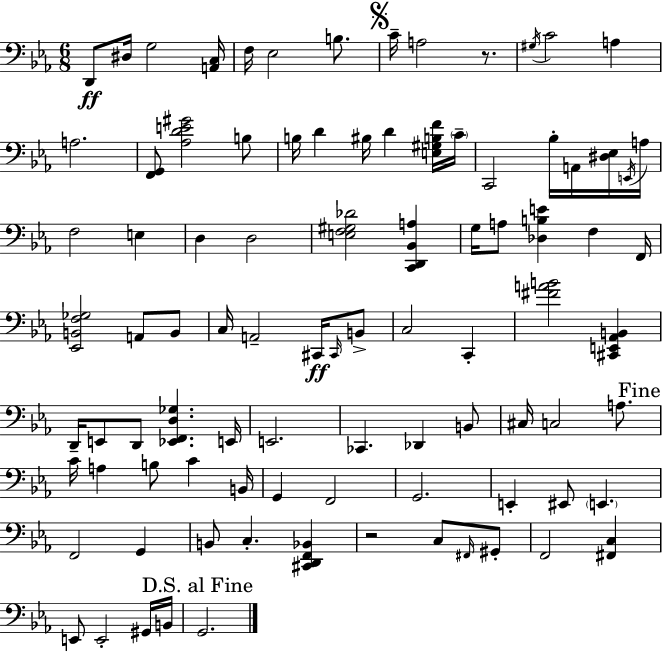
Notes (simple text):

D2/e D#3/s G3/h [A2,C3]/s F3/s Eb3/h B3/e. C4/s A3/h R/e. {G#3/s} C4/h A3/q A3/h. [F2,G2]/e [Ab3,D4,E4,G#4]/h B3/e B3/s D4/q B#3/s D4/q [E3,G#3,B3,F4]/s C4/s C2/h Bb3/s A2/s [D#3,Eb3]/s {E2/s} A3/s F3/h E3/q D3/q D3/h [E3,F3,G#3,Db4]/h [C2,D2,Bb2,A3]/q G3/s A3/e [Db3,B3,E4]/q F3/q F2/s [Eb2,B2,F3,Gb3]/h A2/e B2/e C3/s A2/h C#2/s {C#2/s} B2/e C3/h C2/q [F#4,A4,B4]/h [C#2,E2,Ab2,B2]/q D2/s E2/e D2/e [Eb2,F2,D3,Gb3]/q. E2/s E2/h. Cb2/q. Db2/q B2/e C#3/s C3/h A3/e. C4/s A3/q B3/e C4/q B2/s G2/q F2/h G2/h. E2/q E#2/e E2/q. F2/h G2/q B2/e C3/q. [C#2,D2,F2,Bb2]/q R/h C3/e {F#2/s} G#2/e F2/h [F#2,C3]/q E2/e E2/h G#2/s B2/s G2/h.